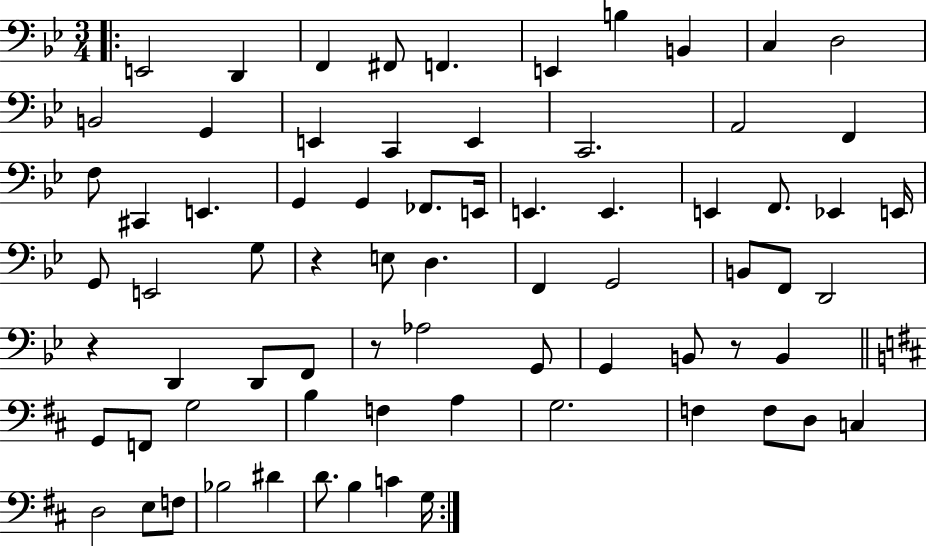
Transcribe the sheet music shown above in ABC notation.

X:1
T:
M:3/4
L:1/8
K:Bb clef=bass
|: =E,,4 D,,2 | F,,2 ^F,, =F,,3 | =E,,2 =B,2 =B,,2 | C,2 D,4 |
=B,,4 G,,2 | =E,,2 C,,2 =E,,2 | C,,6 | A,,4 F,,2 |
F, ^C,,2 =E,,3 | G,,2 G,,2 _F,,3/2 =E,,/2 | =E,,3 =E,,3 | =E,,2 F,,3/2 _E,,2 =E,,/2 |
G,, =E,,4 G, | z2 =E, D,3 | F,,2 G,,4 | =B,, F,, D,,4 |
z2 D,,2 D,, F,, | z _A,4 G,, | G,,2 =B,, z =B,,2 ||
K:D clef=bass
G,, =F,, G,4 | B,2 =F,2 A,2 | G,6 | =F,2 =F, D, =C,2 |
D,4 E, =F, | _B,4 ^D2 | D3/2 B,2 =C2 G,/2 :|